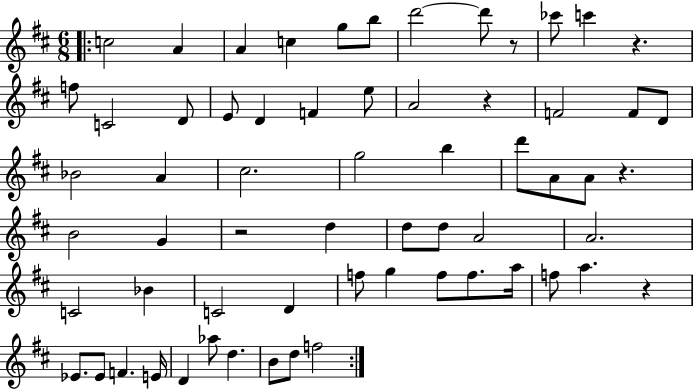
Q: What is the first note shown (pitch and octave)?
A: C5